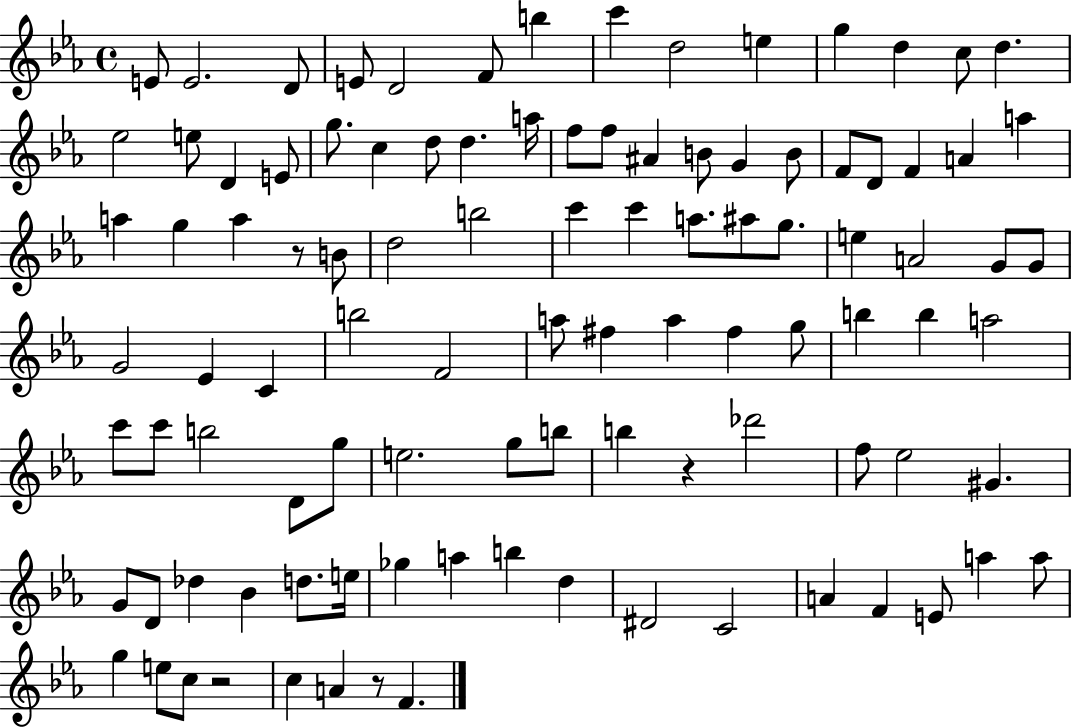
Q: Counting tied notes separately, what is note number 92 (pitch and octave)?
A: A5